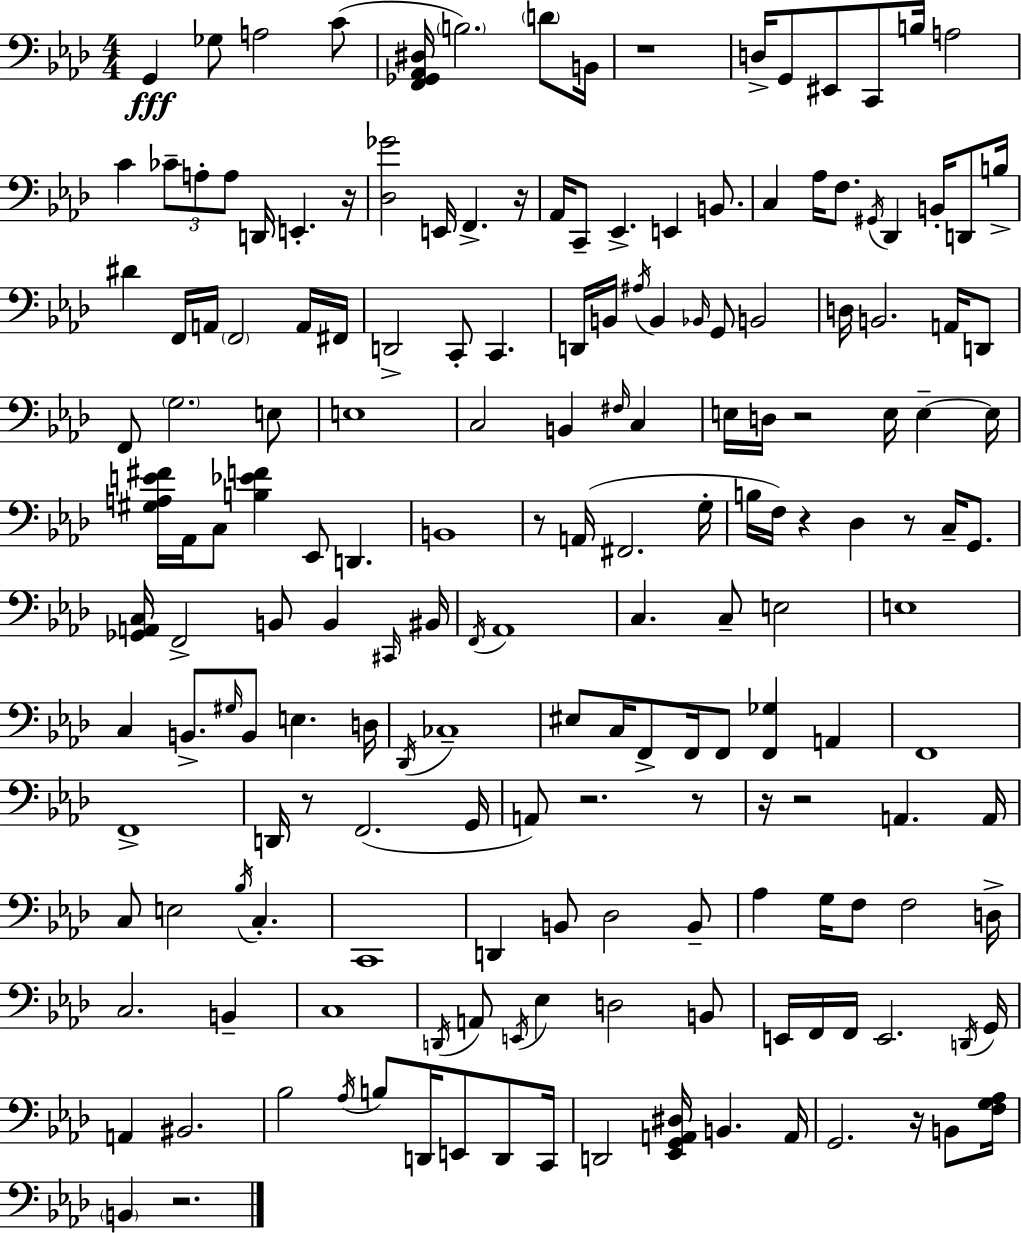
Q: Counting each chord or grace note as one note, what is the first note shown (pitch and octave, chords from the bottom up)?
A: G2